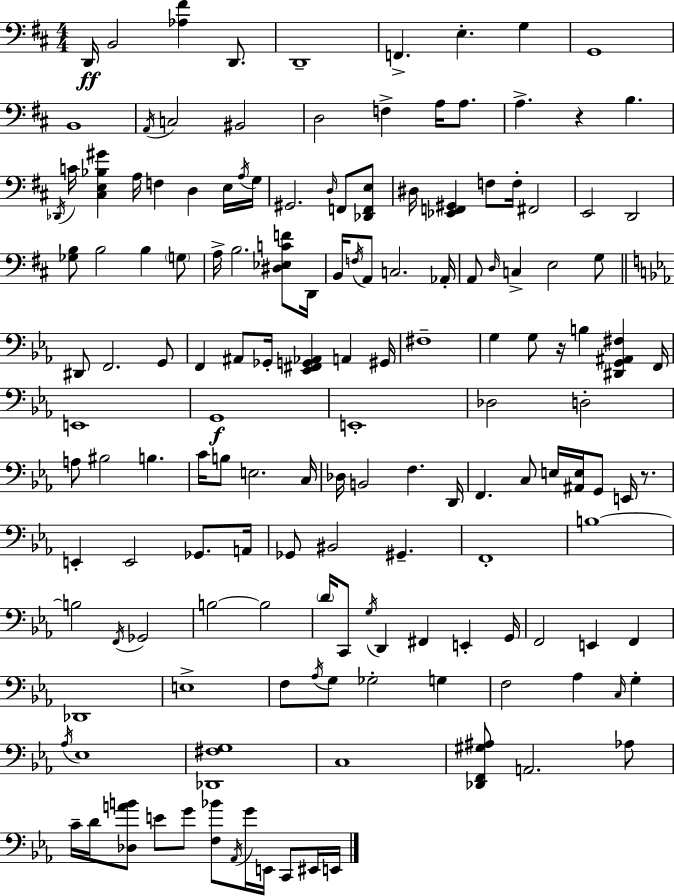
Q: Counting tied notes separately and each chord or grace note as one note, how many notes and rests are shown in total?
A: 151